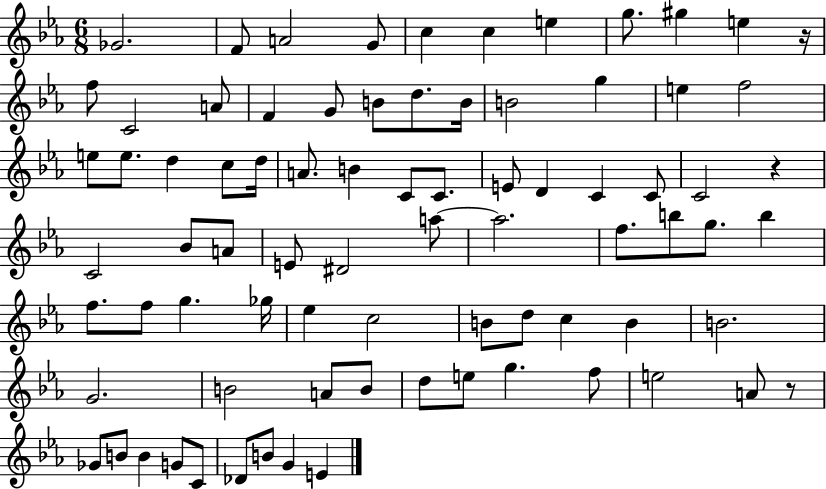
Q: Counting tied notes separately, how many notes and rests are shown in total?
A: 80